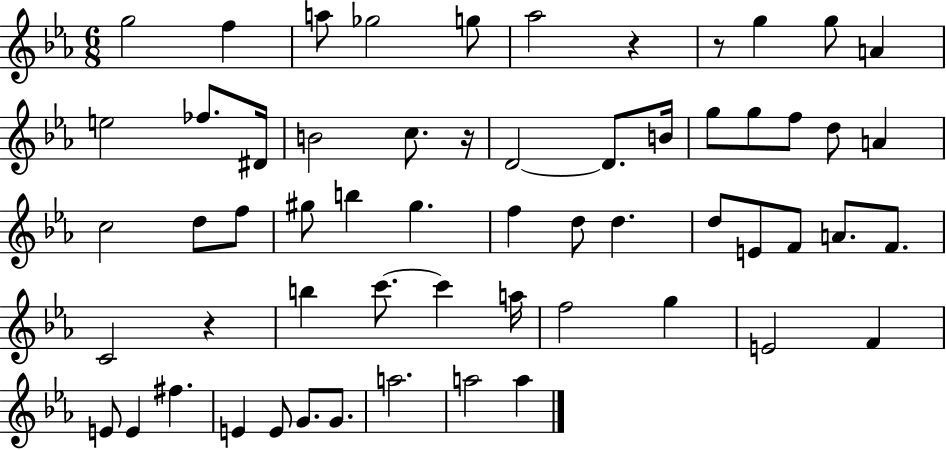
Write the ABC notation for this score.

X:1
T:
M:6/8
L:1/8
K:Eb
g4 f2 | =a _g4 =g | a4 z2 | z g2 g =A2 |
=e4 _f3/2 ^D/2 | =B4 c3/2 z/2 | D4- D3/2 =B/2 | g g f d =A2 |
c4 d f | ^g =b2 ^g3 | f2 d d3 | d =E F =A3/2 F3/2 |
C4 z2 | =b2 c'3/2- c'2 =a/2 | f4 g2 | =E4 F2 |
=E =E2 ^f3 | =E2 =E G3/2 G3/2 | =a6 | =a4 =a2 |]